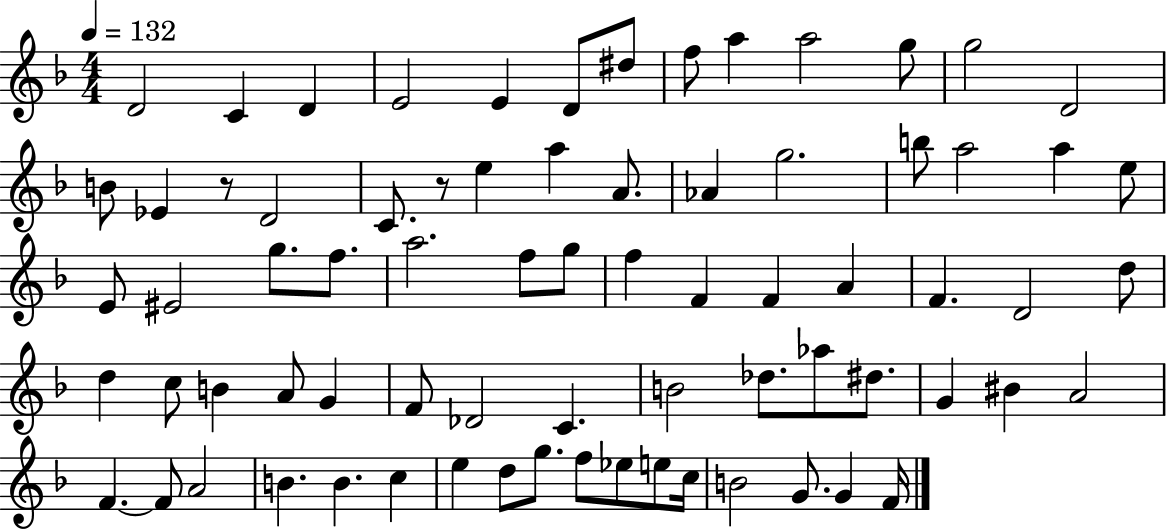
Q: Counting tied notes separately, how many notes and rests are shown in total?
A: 74